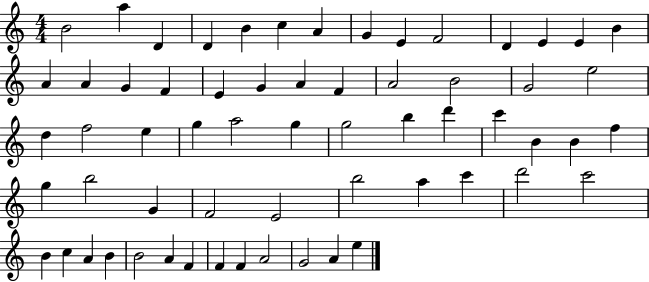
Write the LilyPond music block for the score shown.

{
  \clef treble
  \numericTimeSignature
  \time 4/4
  \key c \major
  b'2 a''4 d'4 | d'4 b'4 c''4 a'4 | g'4 e'4 f'2 | d'4 e'4 e'4 b'4 | \break a'4 a'4 g'4 f'4 | e'4 g'4 a'4 f'4 | a'2 b'2 | g'2 e''2 | \break d''4 f''2 e''4 | g''4 a''2 g''4 | g''2 b''4 d'''4 | c'''4 b'4 b'4 f''4 | \break g''4 b''2 g'4 | f'2 e'2 | b''2 a''4 c'''4 | d'''2 c'''2 | \break b'4 c''4 a'4 b'4 | b'2 a'4 f'4 | f'4 f'4 a'2 | g'2 a'4 e''4 | \break \bar "|."
}